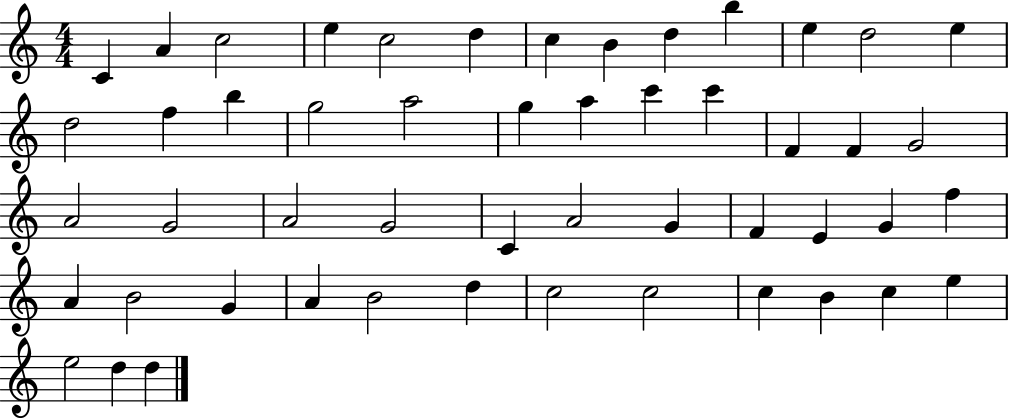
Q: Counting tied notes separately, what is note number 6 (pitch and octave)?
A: D5